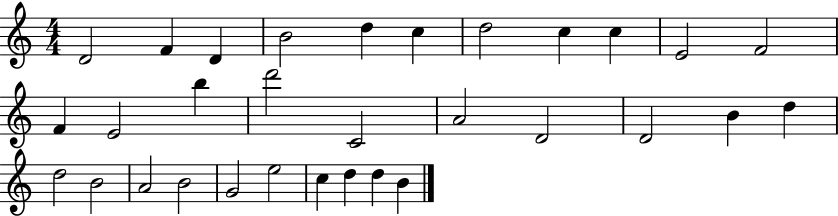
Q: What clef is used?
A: treble